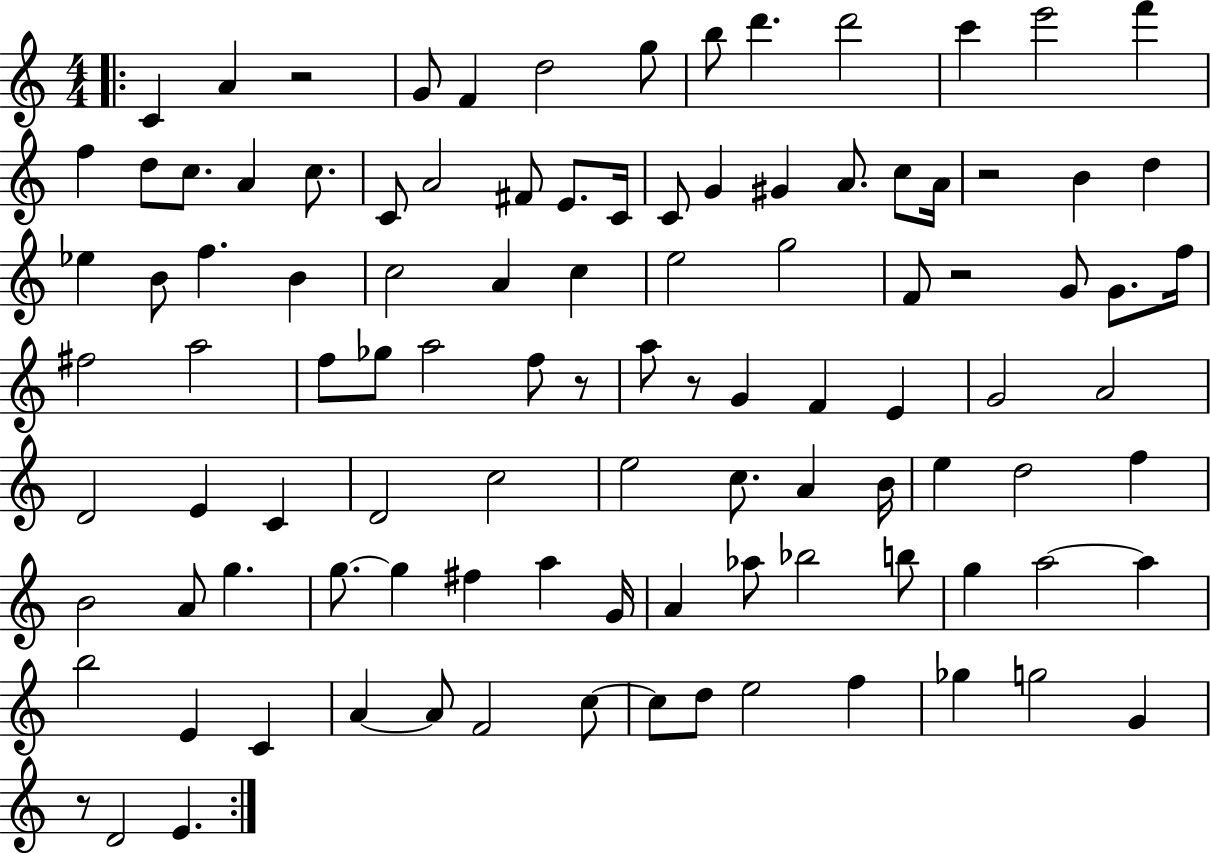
X:1
T:
M:4/4
L:1/8
K:C
|: C2 A2 z4 | G F2 d4 g | b d'3 d'4 | c'2 e'4 f'2 |
f2 d c3/2 A2 c3/2 | C A4 ^F E3/2 C/2 | C G2 ^G2 A3/2 c A/2 | z4 B2 d2 |
_e2 B f3 B2 | c4 A2 c2 | e4 g4 | F z4 G G3/2 f/2 |
^f4 a4 | f _g a4 f z | a z G2 F2 E2 | G4 A4 |
D4 E2 C2 | D4 c4 | e4 c3/2 A2 B/2 | e2 d4 f2 |
B4 A g3 | g3/2- g2 ^f2 a2 G/2 | A2 _a _b4 =b | g2 a4- a2 |
b4 E2 C2 | A2- A F4 c- | c d e4 f2 | _g2 =g4 =G2 |
z D4 E3 :|